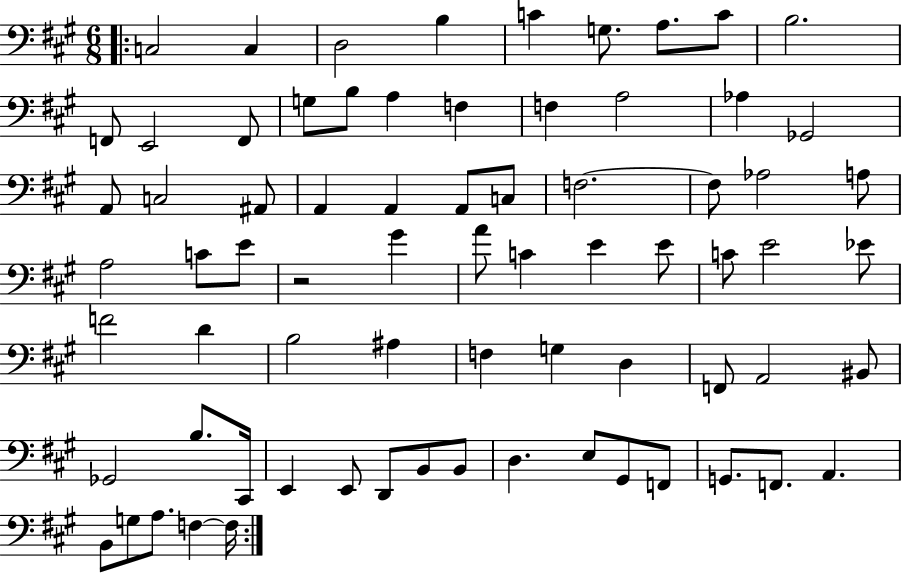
X:1
T:
M:6/8
L:1/8
K:A clef=bass
|: =C,4 =C,2 | D,4 B,2 | =C2 =G,3/2 A,3/2 =C | B,6 |
=F,, E,,4 =F,, | =G, B, A,2 =F,2 | =F,2 A,4 | _A,2 _G,,4 |
A,, =C,4 ^A,, | A,,2 A,,2 A,, =C, | =F,6- | =F, _A,4 =A, |
A,4 =C E | z4 G2 | A =C2 E2 E | =C E4 _E |
=F4 D2 | B,4 ^A,2 | =F,2 =G,2 D,2 | =F,, A,,4 ^B,, |
_G,,4 B,3/2 C,,/2 | E,,2 E,, D,, B,, B,, | D,3 E, G,, =F,, | =G,,3/2 =F,,3/2 A,,3 |
B,, =G, A,3/2 =F,2- =F,/2 :|